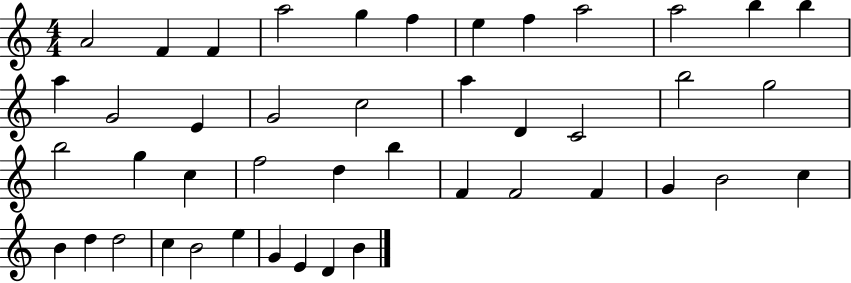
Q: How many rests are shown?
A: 0